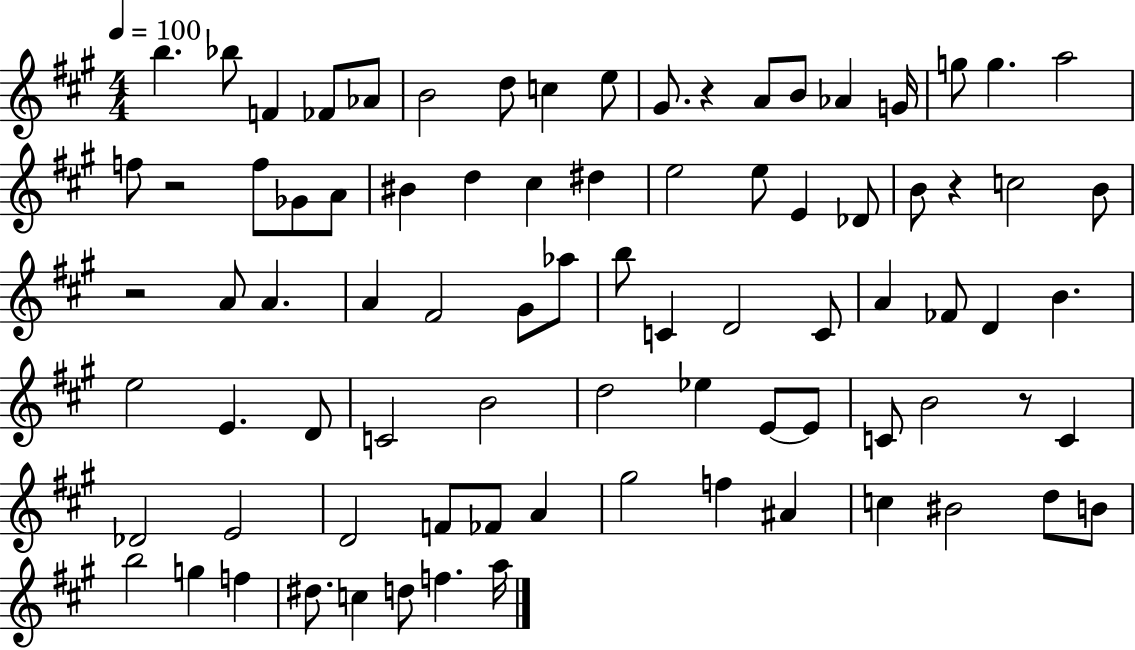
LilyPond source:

{
  \clef treble
  \numericTimeSignature
  \time 4/4
  \key a \major
  \tempo 4 = 100
  b''4. bes''8 f'4 fes'8 aes'8 | b'2 d''8 c''4 e''8 | gis'8. r4 a'8 b'8 aes'4 g'16 | g''8 g''4. a''2 | \break f''8 r2 f''8 ges'8 a'8 | bis'4 d''4 cis''4 dis''4 | e''2 e''8 e'4 des'8 | b'8 r4 c''2 b'8 | \break r2 a'8 a'4. | a'4 fis'2 gis'8 aes''8 | b''8 c'4 d'2 c'8 | a'4 fes'8 d'4 b'4. | \break e''2 e'4. d'8 | c'2 b'2 | d''2 ees''4 e'8~ e'8 | c'8 b'2 r8 c'4 | \break des'2 e'2 | d'2 f'8 fes'8 a'4 | gis''2 f''4 ais'4 | c''4 bis'2 d''8 b'8 | \break b''2 g''4 f''4 | dis''8. c''4 d''8 f''4. a''16 | \bar "|."
}